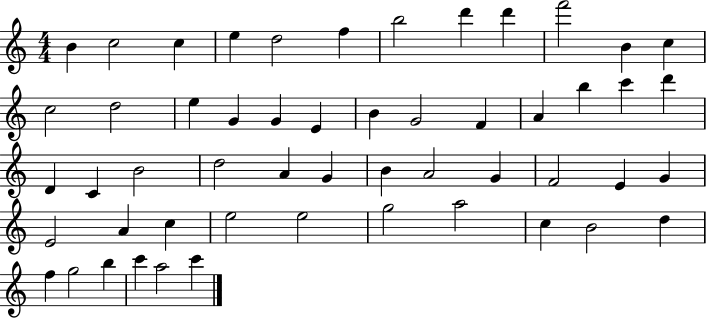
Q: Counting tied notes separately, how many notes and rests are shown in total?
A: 53